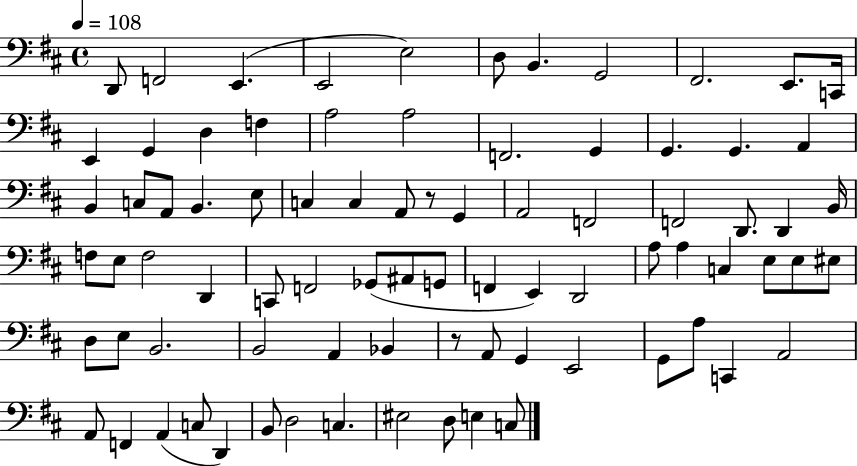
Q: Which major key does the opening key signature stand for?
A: D major